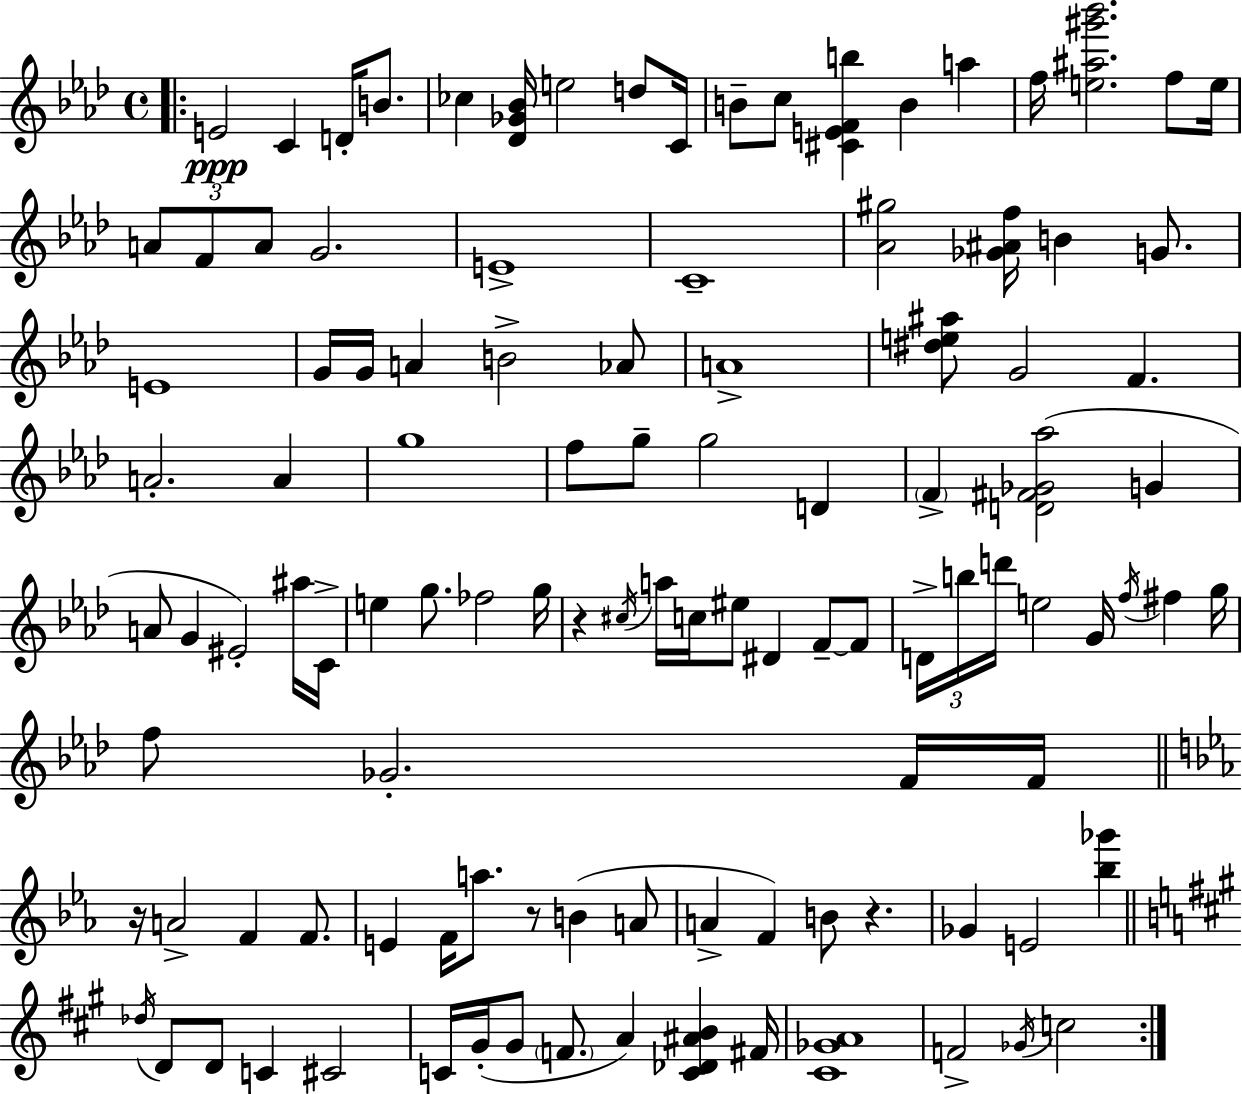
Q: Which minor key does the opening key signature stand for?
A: F minor